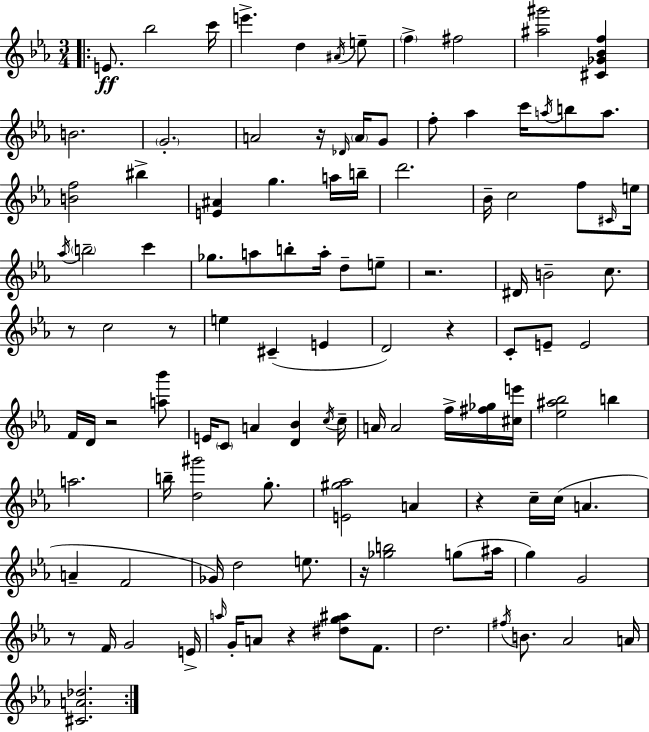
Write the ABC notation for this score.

X:1
T:
M:3/4
L:1/8
K:Eb
|: !ff!=E3/2 b4 c'/2 | !accent!=e'3 d2 {/^A/2} !tenuto!=e | !accent!f2 ^f4 | [^a^g']4 [^C_GBf]2 |
=B6 | .G6 | =A4 z/2 {_D/2} =A/2 G | .f a2 c'/2 {/=a/2} =b =a3/2 |
[=Bf]4 !accent!^b2 | [=E^A]2 g3 =a/2 !tenuto!=b/2 | d'6 | !tenuto!B/2 c4 f {^C/2} =e/2 |
{/a/2} !tenuto!=b4 c'2 | _g3/2 =a .=b .=a/2 !tenuto!d !tenuto!=e | z6 | ^D/2 !tenuto!=B4 c3/2 |
z c4 z | =e2 (!tenuto!^C2 =E2 | D4) z2 | .C !tenuto!=E =E4 |
F/2 D/2 z4 [=ab'] | =E/2 C =A2 [DB]2 {/c/2} !tenuto!c/2 | =A/2 =A4 !accent!f/2 [^f_g]/2 [^c=e']/2 | [e^ab]4 =b2 |
=a6 | !tenuto!=b/2 [d^g']4 .=g3/2 | [=E^ga]4 =A2 | z2 !tenuto!c/2 (c/2 =A3 |
!tenuto!=A2 F4 | _G/2) d4 =e3/2 | z/2 [_g=b]4 (=g ^a/2 | g2) G4 |
z F/2 G4 !accent!=E/2 | {=a/2} .G/2 =A z2 [^dg^a] F3/2 | d6 | {/^f/2} =B3/2 A4 =A/2 |
[^C=A_d]6 :|